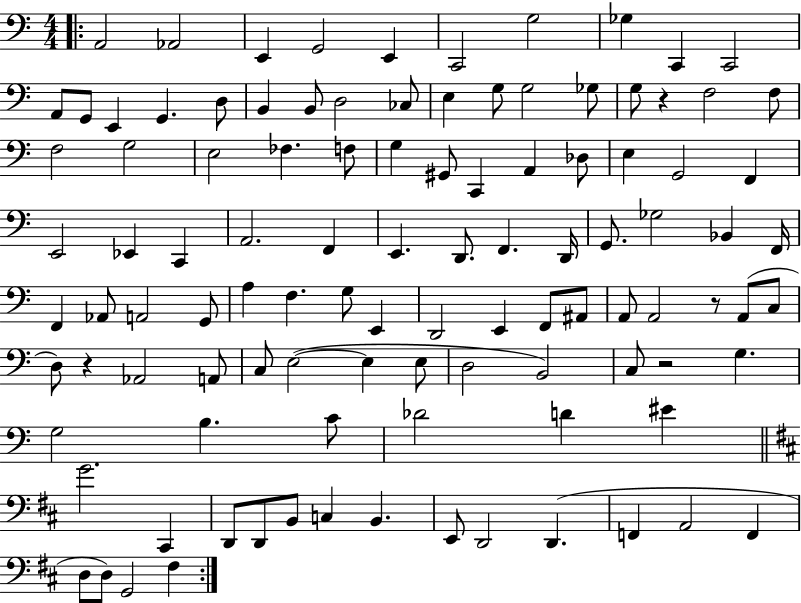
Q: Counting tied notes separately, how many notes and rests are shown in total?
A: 106